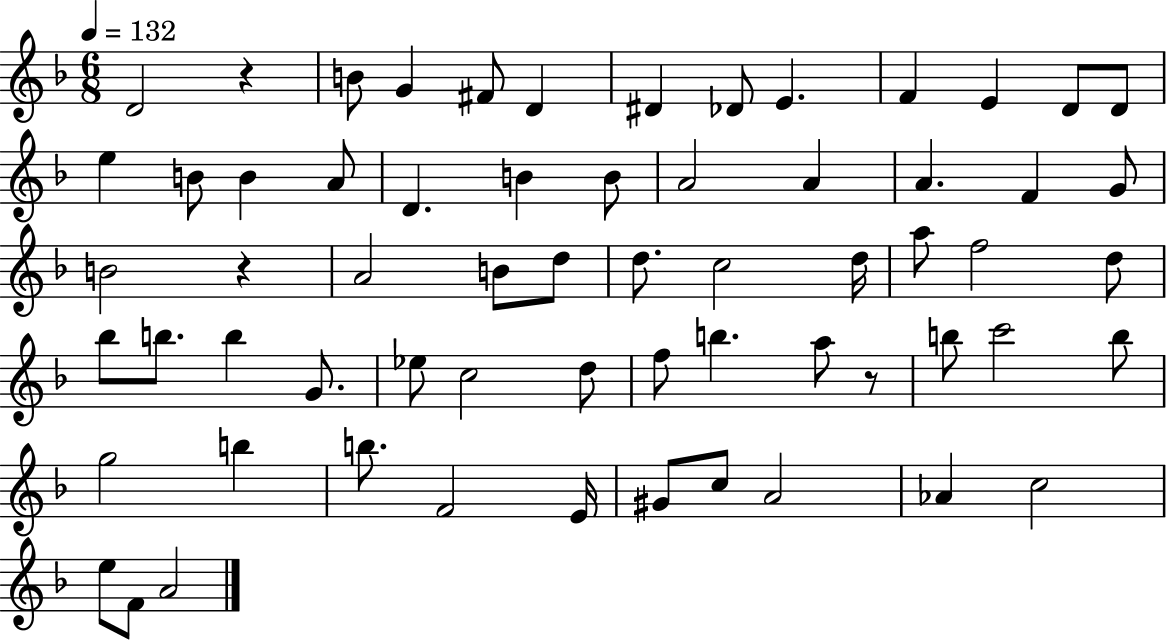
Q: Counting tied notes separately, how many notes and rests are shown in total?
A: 63